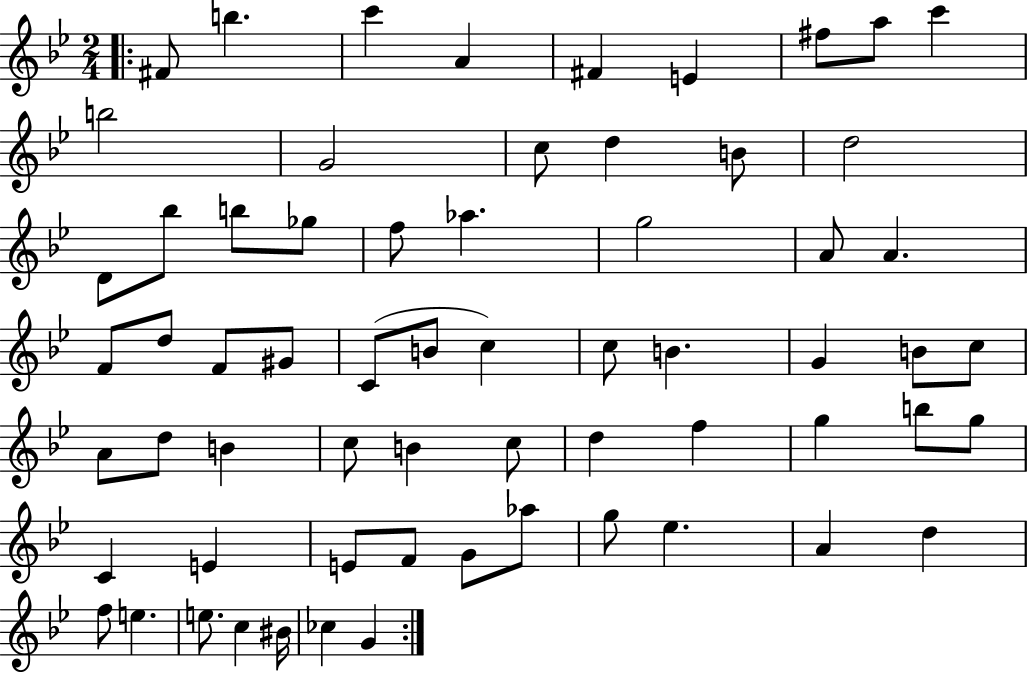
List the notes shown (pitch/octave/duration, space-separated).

F#4/e B5/q. C6/q A4/q F#4/q E4/q F#5/e A5/e C6/q B5/h G4/h C5/e D5/q B4/e D5/h D4/e Bb5/e B5/e Gb5/e F5/e Ab5/q. G5/h A4/e A4/q. F4/e D5/e F4/e G#4/e C4/e B4/e C5/q C5/e B4/q. G4/q B4/e C5/e A4/e D5/e B4/q C5/e B4/q C5/e D5/q F5/q G5/q B5/e G5/e C4/q E4/q E4/e F4/e G4/e Ab5/e G5/e Eb5/q. A4/q D5/q F5/e E5/q. E5/e. C5/q B#4/s Cb5/q G4/q